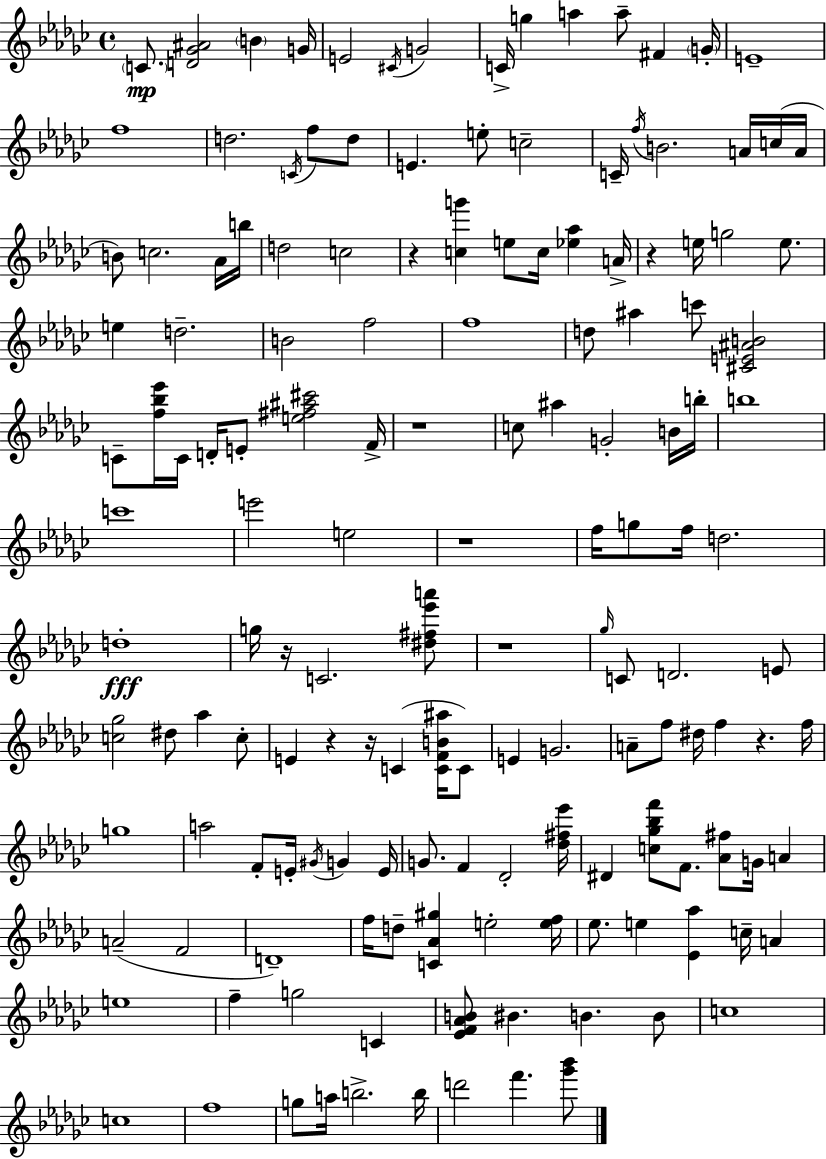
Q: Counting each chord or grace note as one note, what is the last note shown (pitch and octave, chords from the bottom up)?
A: [Gb6,Bb6]